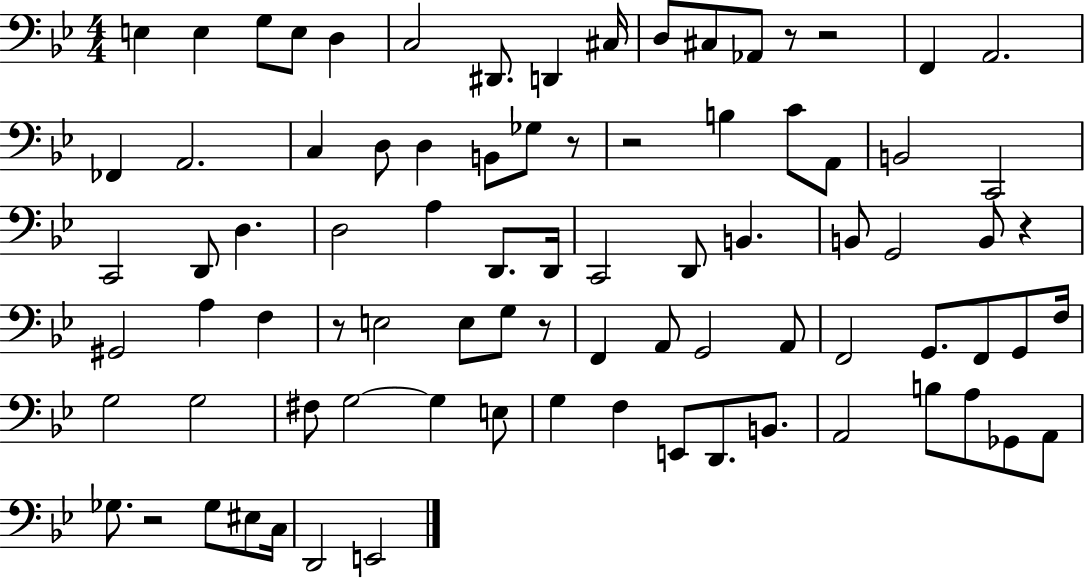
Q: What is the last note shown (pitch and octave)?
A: E2